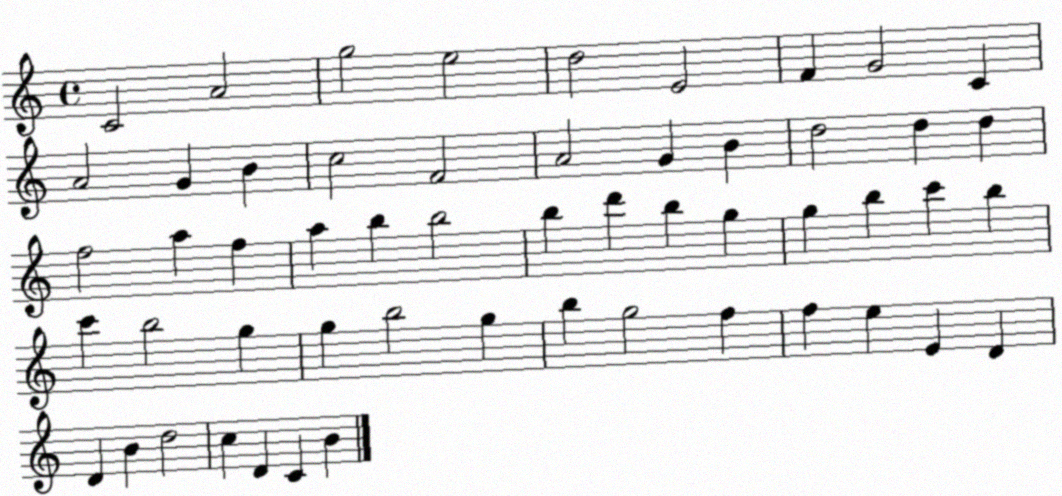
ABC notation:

X:1
T:
M:C
L:1/8
K:C
C4 A4 | g4 e4 | d4 E4 | F2 G4 C2 |
A4 G2 B2 | c4 F4 | A4 G2 B2 | d4 d2 d2 |
f4 a2 f2 | a2 b2 b4 | b2 d'2 b2 g2 | g2 b2 c'2 b2 |
c'2 b4 g2 | g2 b4 g2 | b2 g4 f2 | f2 e2 E2 D2 |
D2 B2 d4 | c2 D2 C2 B2 |]